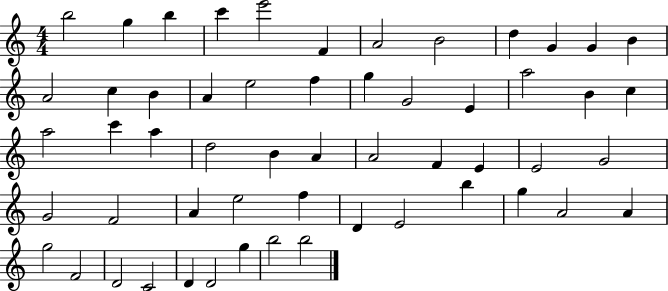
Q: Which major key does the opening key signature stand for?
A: C major